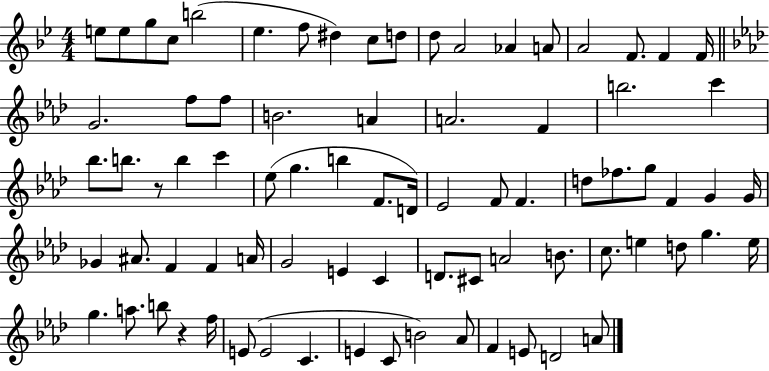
X:1
T:
M:4/4
L:1/8
K:Bb
=e =e g c (=b4 | e3 f ^d2) c =d | d A4 _A2 =A | A4 F3/2 F2 F/2 ||
K:Fm
G6 f f | =B6 =A2 | =A6 F2 | =b6 c'2 |
b3/2 =b3/2 z =b2 c'2 | (e g3 =b2 F3/2 =D/2) | E4 F F3 | =d _f3/2 g =F2 G2 G/2 |
_G2 ^A3/2 F2 F2 =A/2 | G4 =E2 C2 | =D3/2 ^C =A4 =B3/2 | c3/2 =e2 =d g3 =e/2 |
g3 =a3/2 =b z2 f/2 | (=E =E4 C3 | =E2 C =B4) A | F2 =E =D4 =A |]